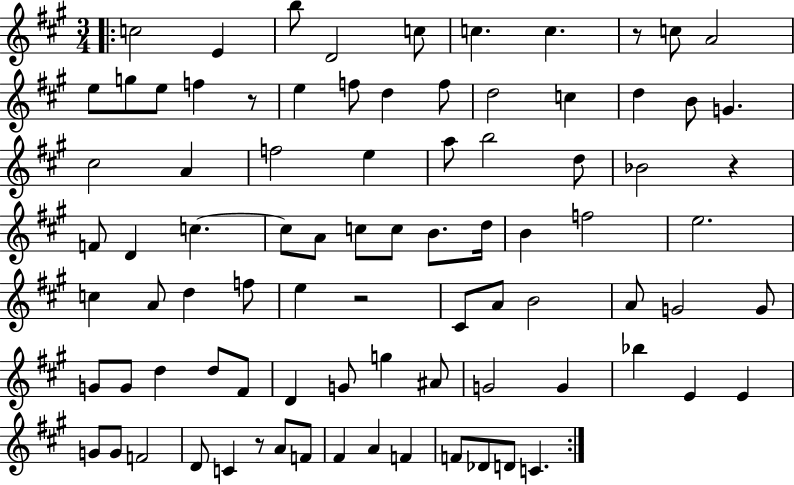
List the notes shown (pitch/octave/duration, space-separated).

C5/h E4/q B5/e D4/h C5/e C5/q. C5/q. R/e C5/e A4/h E5/e G5/e E5/e F5/q R/e E5/q F5/e D5/q F5/e D5/h C5/q D5/q B4/e G4/q. C#5/h A4/q F5/h E5/q A5/e B5/h D5/e Bb4/h R/q F4/e D4/q C5/q. C5/e A4/e C5/e C5/e B4/e. D5/s B4/q F5/h E5/h. C5/q A4/e D5/q F5/e E5/q R/h C#4/e A4/e B4/h A4/e G4/h G4/e G4/e G4/e D5/q D5/e F#4/e D4/q G4/e G5/q A#4/e G4/h G4/q Bb5/q E4/q E4/q G4/e G4/e F4/h D4/e C4/q R/e A4/e F4/e F#4/q A4/q F4/q F4/e Db4/e D4/e C4/q.